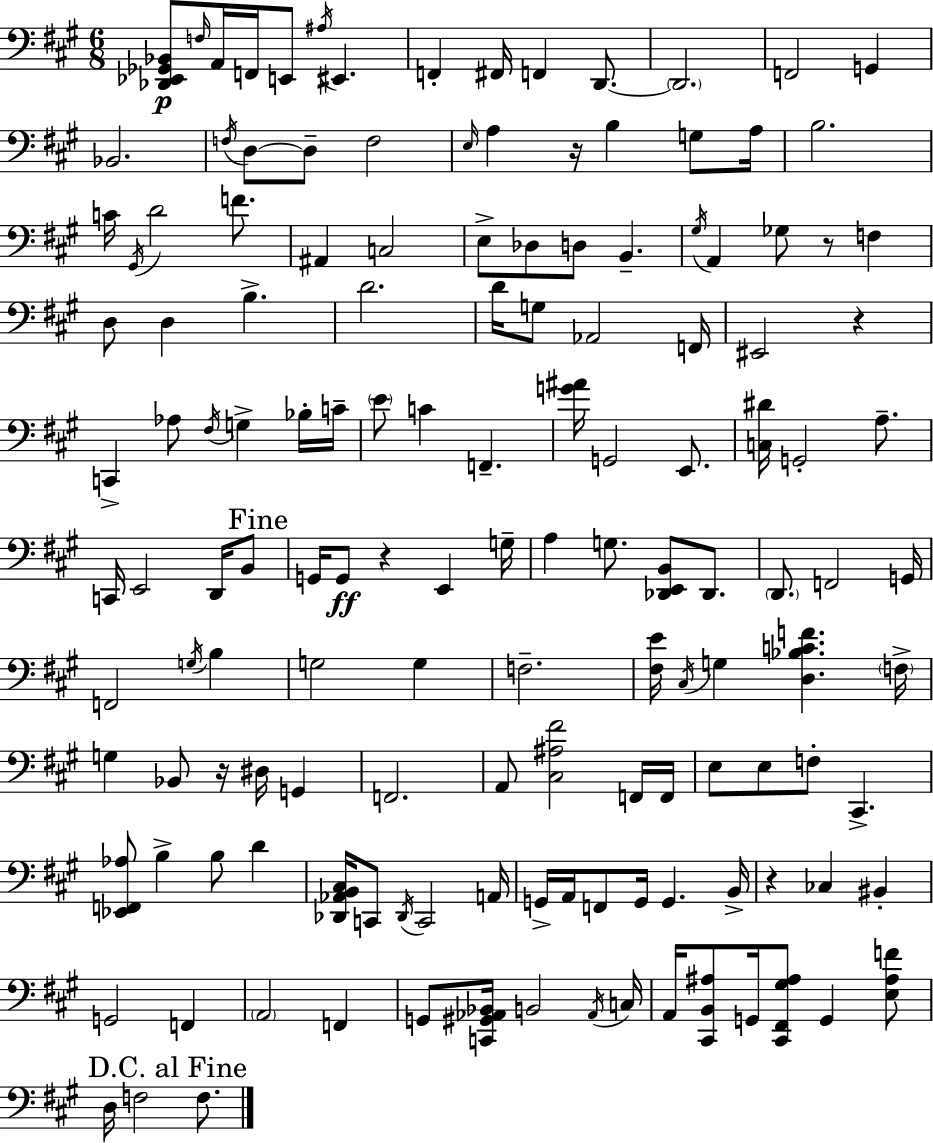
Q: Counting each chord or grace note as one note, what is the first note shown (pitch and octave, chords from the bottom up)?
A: [Db2,Eb2,Gb2,Bb2]